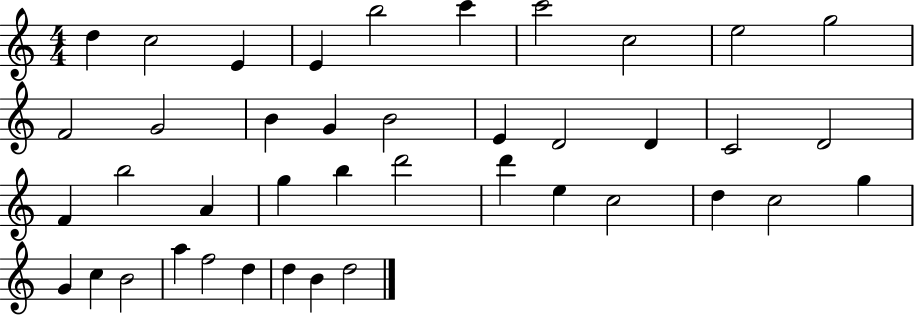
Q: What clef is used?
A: treble